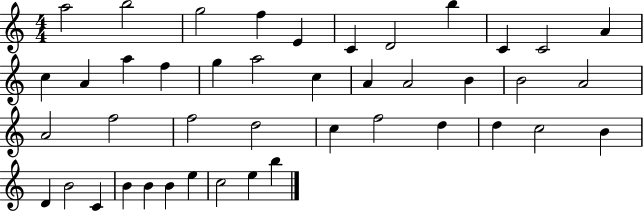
X:1
T:
M:4/4
L:1/8
K:C
a4 b4 | g4 f2 E2 | C2 D4 b2 | C2 C4 A2 |
c2 A2 a2 f2 | g2 a4 c2 | A2 A4 B2 | B4 A4 |
A4 f4 | f4 d4 | c2 f4 d2 | d2 c4 B2 |
D2 B4 C2 | B2 B2 B2 e2 | c4 e2 b2 |]